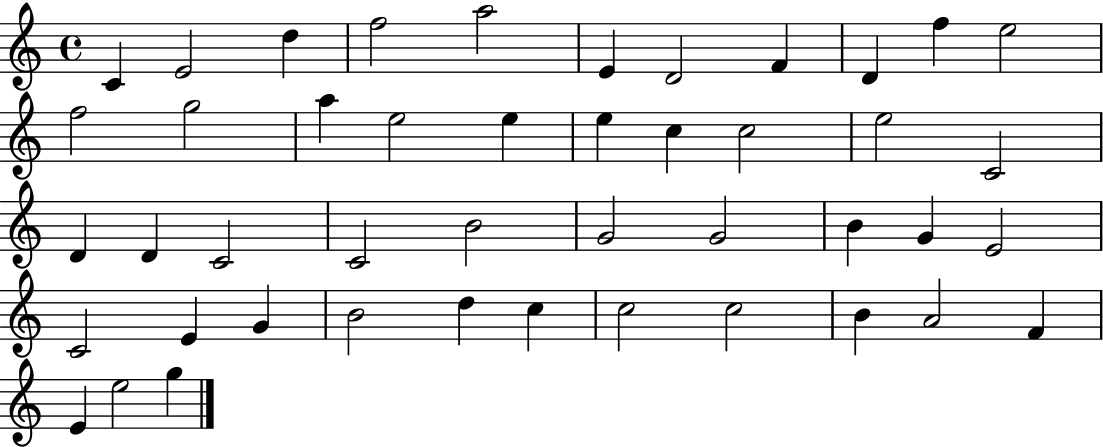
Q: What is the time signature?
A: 4/4